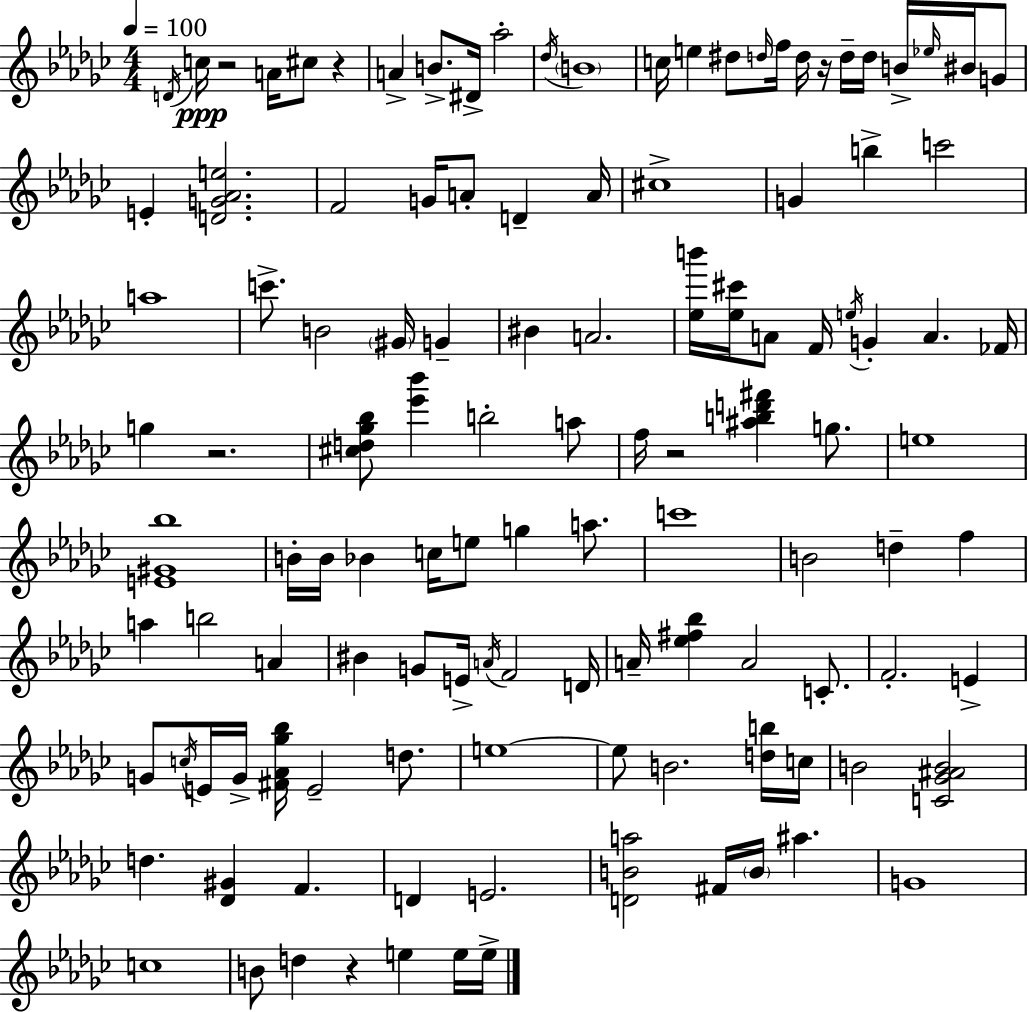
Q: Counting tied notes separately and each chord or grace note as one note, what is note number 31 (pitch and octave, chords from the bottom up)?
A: G4